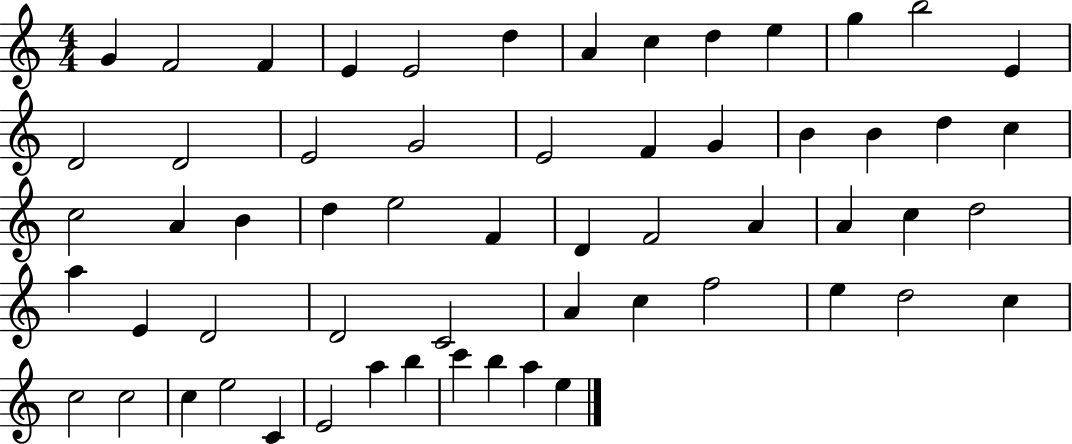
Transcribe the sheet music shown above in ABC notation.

X:1
T:
M:4/4
L:1/8
K:C
G2 F4 F2 | E2 E4 d2 | A2 c2 d2 e2 | g2 b4 E2 |
D4 D4 | E4 G4 | E4 F2 G2 | B2 B2 d2 c2 |
c4 A2 B2 | d2 e4 F2 | D2 F4 A2 | A2 c2 d4 |
a2 E2 D4 | D4 C4 | A2 c2 f4 | e2 d4 c2 |
c4 c4 | c2 e4 C2 | E4 a2 b2 | c'2 b2 a2 e2 |]